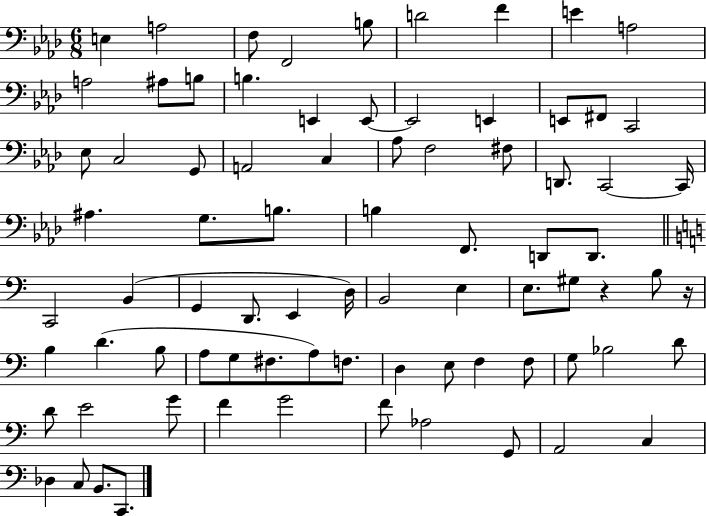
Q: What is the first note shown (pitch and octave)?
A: E3